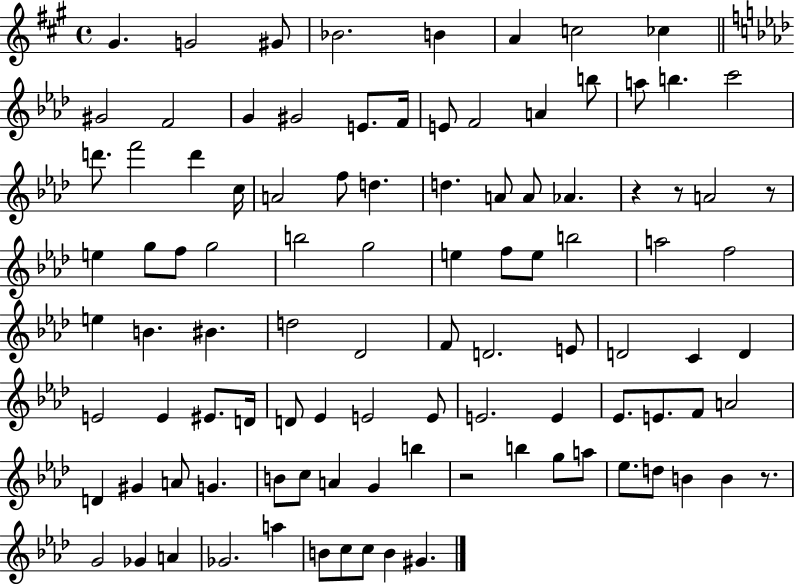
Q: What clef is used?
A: treble